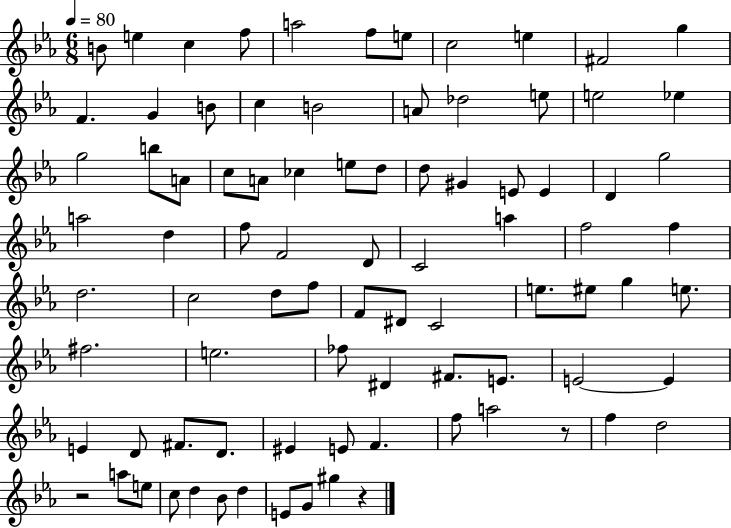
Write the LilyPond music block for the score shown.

{
  \clef treble
  \numericTimeSignature
  \time 6/8
  \key ees \major
  \tempo 4 = 80
  b'8 e''4 c''4 f''8 | a''2 f''8 e''8 | c''2 e''4 | fis'2 g''4 | \break f'4. g'4 b'8 | c''4 b'2 | a'8 des''2 e''8 | e''2 ees''4 | \break g''2 b''8 a'8 | c''8 a'8 ces''4 e''8 d''8 | d''8 gis'4 e'8 e'4 | d'4 g''2 | \break a''2 d''4 | f''8 f'2 d'8 | c'2 a''4 | f''2 f''4 | \break d''2. | c''2 d''8 f''8 | f'8 dis'8 c'2 | e''8. eis''8 g''4 e''8. | \break fis''2. | e''2. | fes''8 dis'4 fis'8. e'8. | e'2~ e'4 | \break e'4 d'8 fis'8. d'8. | eis'4 e'8 f'4. | f''8 a''2 r8 | f''4 d''2 | \break r2 a''8 e''8 | c''8 d''4 bes'8 d''4 | e'8 g'8 gis''4 r4 | \bar "|."
}